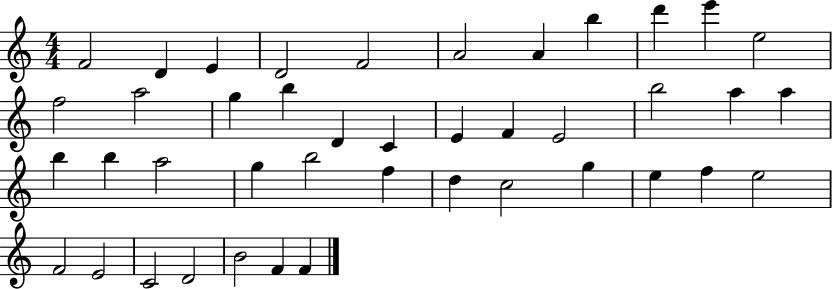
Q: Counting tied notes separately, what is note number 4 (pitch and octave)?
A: D4